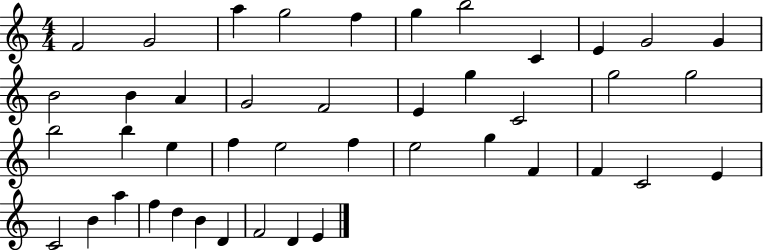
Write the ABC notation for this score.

X:1
T:
M:4/4
L:1/8
K:C
F4 G4 | a2 g4 f2 | g2 b4 C2 | E2 G4 G2 |
B4 B2 A2 | G4 F4 | E2 g2 C4 | g4 g4 |
b4 b2 e2 | f2 e4 f2 | e4 g2 F2 | F2 C4 E2 |
C4 B2 a2 | f2 d2 B2 D2 | F4 D2 E2 |]